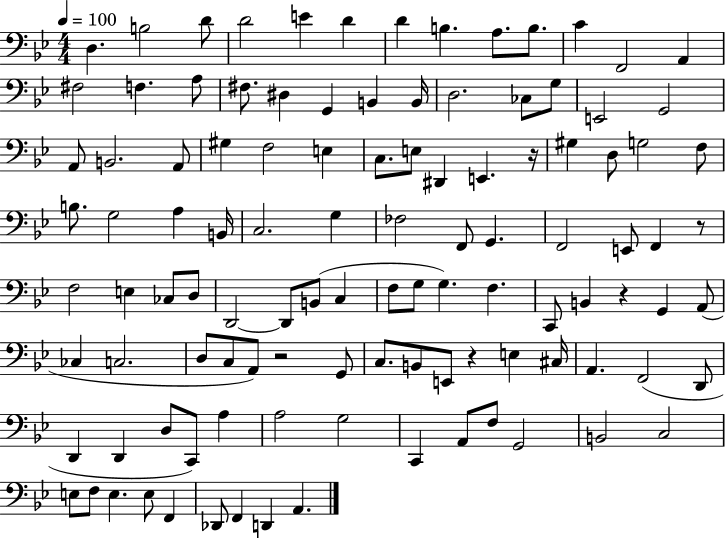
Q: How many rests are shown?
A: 5